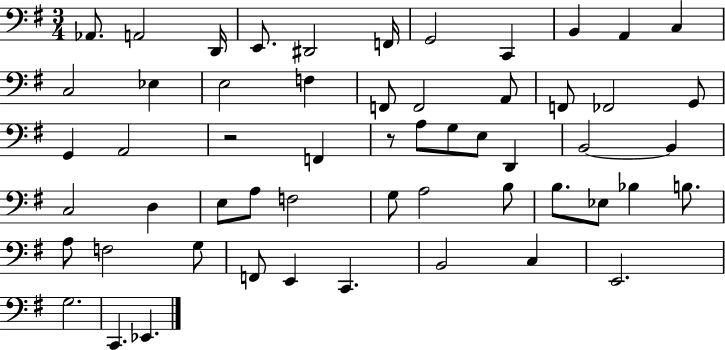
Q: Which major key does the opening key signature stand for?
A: G major